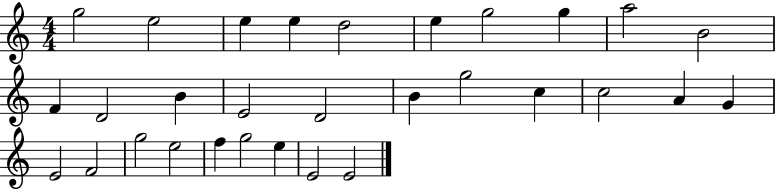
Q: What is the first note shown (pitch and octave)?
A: G5